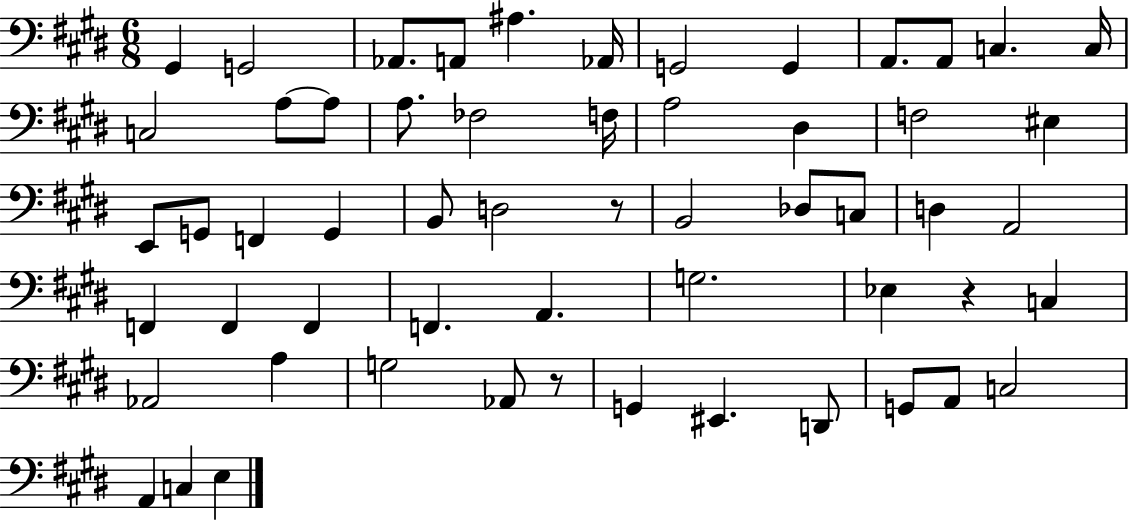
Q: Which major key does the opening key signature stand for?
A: E major